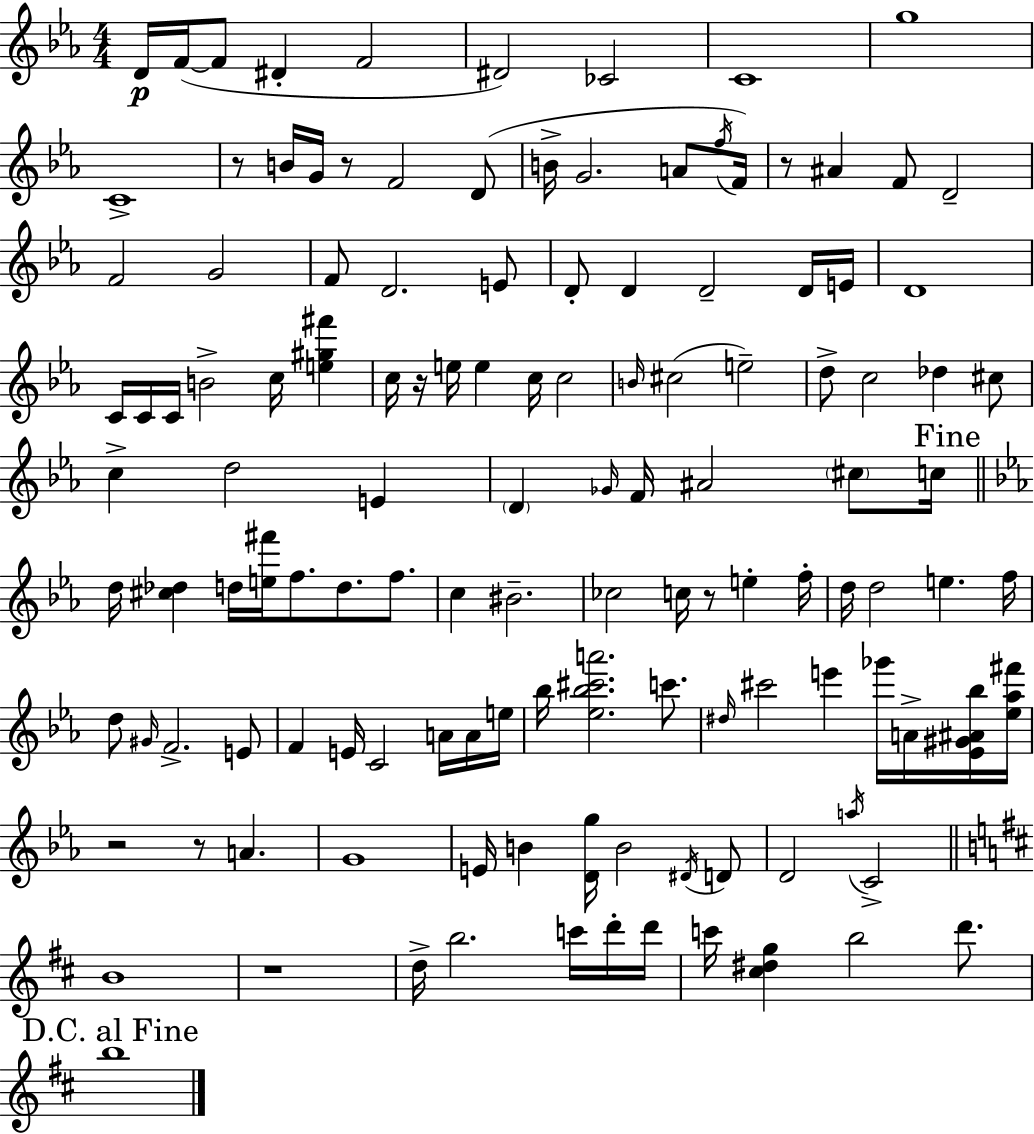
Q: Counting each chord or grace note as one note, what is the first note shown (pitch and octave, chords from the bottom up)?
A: D4